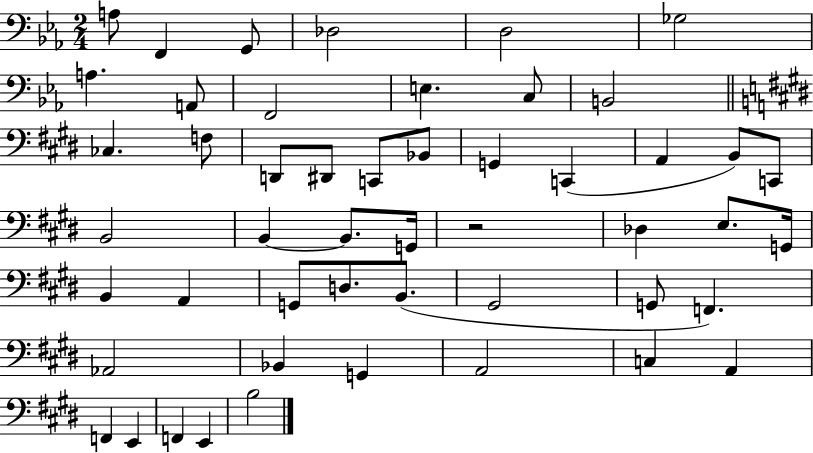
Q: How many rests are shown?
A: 1